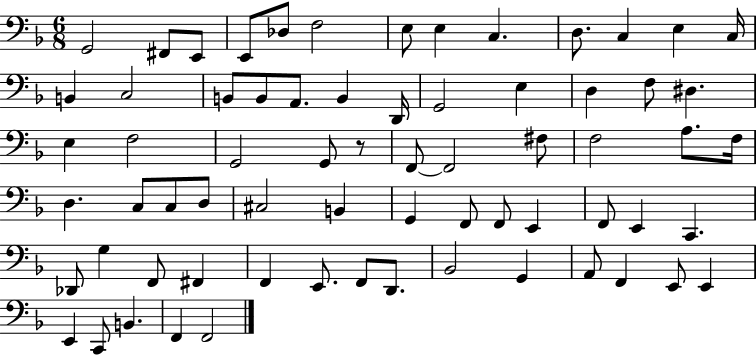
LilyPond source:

{
  \clef bass
  \numericTimeSignature
  \time 6/8
  \key f \major
  g,2 fis,8 e,8 | e,8 des8 f2 | e8 e4 c4. | d8. c4 e4 c16 | \break b,4 c2 | b,8 b,8 a,8. b,4 d,16 | g,2 e4 | d4 f8 dis4. | \break e4 f2 | g,2 g,8 r8 | f,8~ f,2 fis8 | f2 a8. f16 | \break d4. c8 c8 d8 | cis2 b,4 | g,4 f,8 f,8 e,4 | f,8 e,4 c,4. | \break des,8 g4 f,8 fis,4 | f,4 e,8. f,8 d,8. | bes,2 g,4 | a,8 f,4 e,8 e,4 | \break e,4 c,8 b,4. | f,4 f,2 | \bar "|."
}